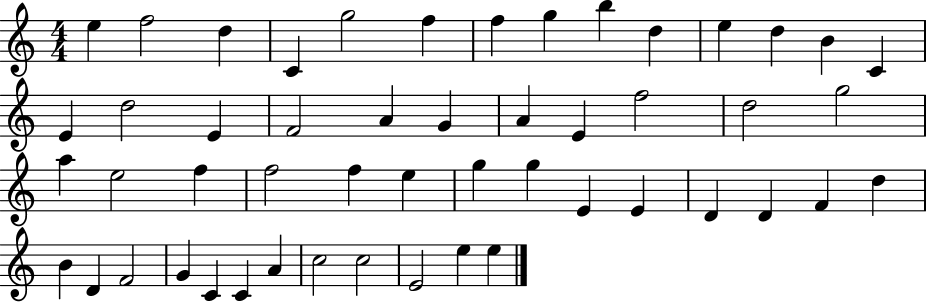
E5/q F5/h D5/q C4/q G5/h F5/q F5/q G5/q B5/q D5/q E5/q D5/q B4/q C4/q E4/q D5/h E4/q F4/h A4/q G4/q A4/q E4/q F5/h D5/h G5/h A5/q E5/h F5/q F5/h F5/q E5/q G5/q G5/q E4/q E4/q D4/q D4/q F4/q D5/q B4/q D4/q F4/h G4/q C4/q C4/q A4/q C5/h C5/h E4/h E5/q E5/q